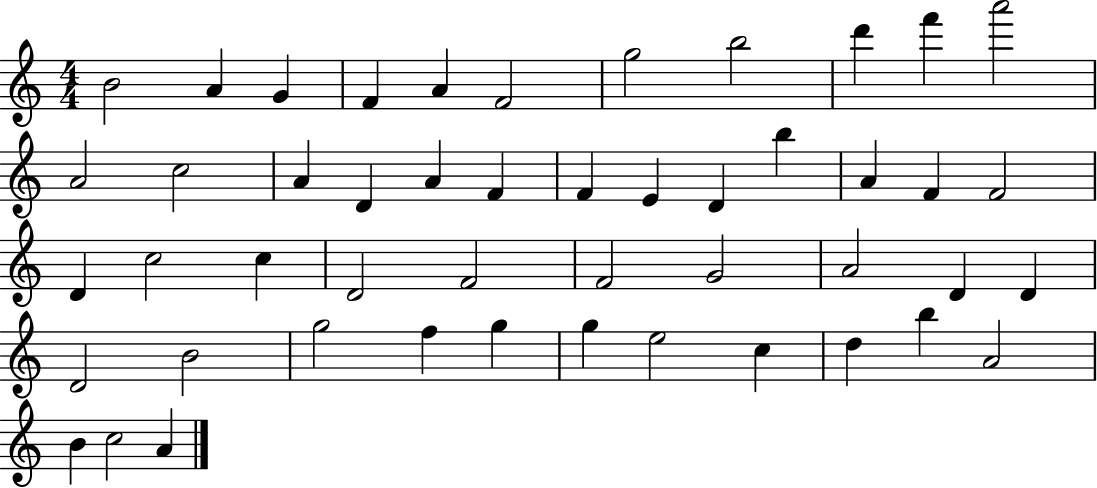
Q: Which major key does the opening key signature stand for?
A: C major